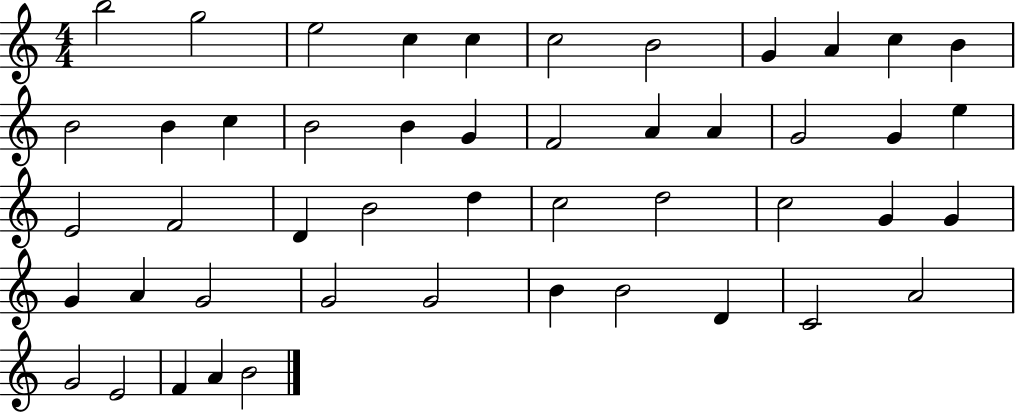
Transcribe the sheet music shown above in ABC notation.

X:1
T:
M:4/4
L:1/8
K:C
b4 g4 | e4 c2 c2 | c4 B4 | G2 A2 c2 B2 |
B4 B2 c2 | B4 B2 G2 | F4 A2 A2 | G4 G2 e2 |
E4 F4 | D2 B4 d2 | c4 d4 | c4 G2 G2 |
G2 A2 G4 | G4 G4 | B2 B4 D2 | C4 A4 |
G4 E4 | F2 A2 B4 |]